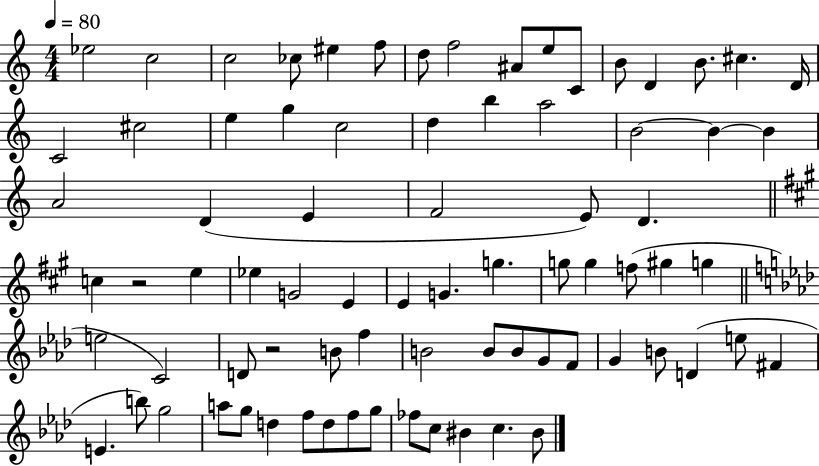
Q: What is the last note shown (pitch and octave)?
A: B#4